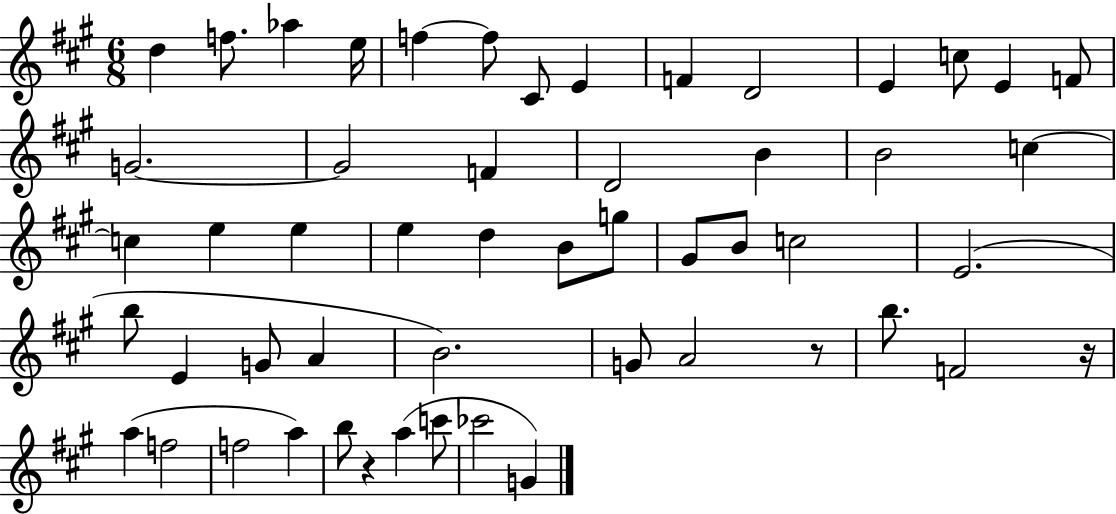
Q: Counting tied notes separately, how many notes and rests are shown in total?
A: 53